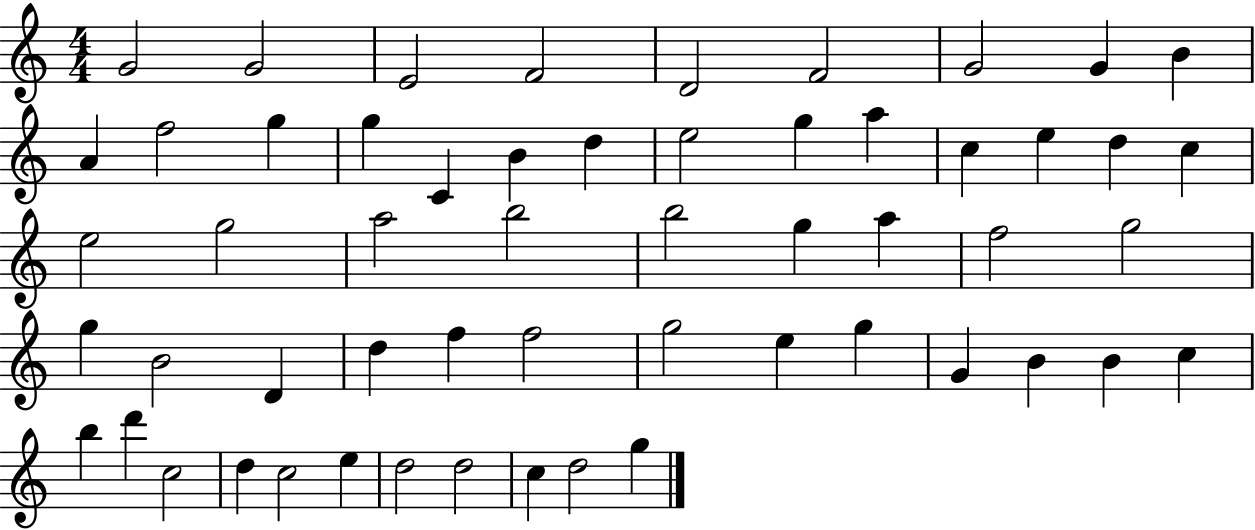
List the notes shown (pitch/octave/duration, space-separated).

G4/h G4/h E4/h F4/h D4/h F4/h G4/h G4/q B4/q A4/q F5/h G5/q G5/q C4/q B4/q D5/q E5/h G5/q A5/q C5/q E5/q D5/q C5/q E5/h G5/h A5/h B5/h B5/h G5/q A5/q F5/h G5/h G5/q B4/h D4/q D5/q F5/q F5/h G5/h E5/q G5/q G4/q B4/q B4/q C5/q B5/q D6/q C5/h D5/q C5/h E5/q D5/h D5/h C5/q D5/h G5/q